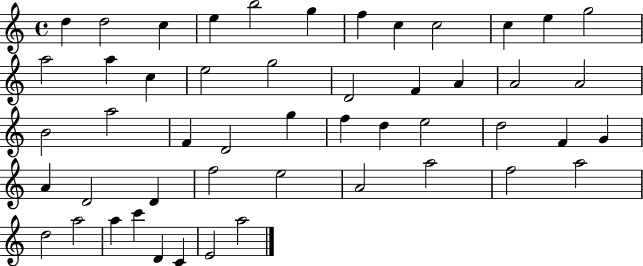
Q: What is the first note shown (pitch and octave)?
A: D5